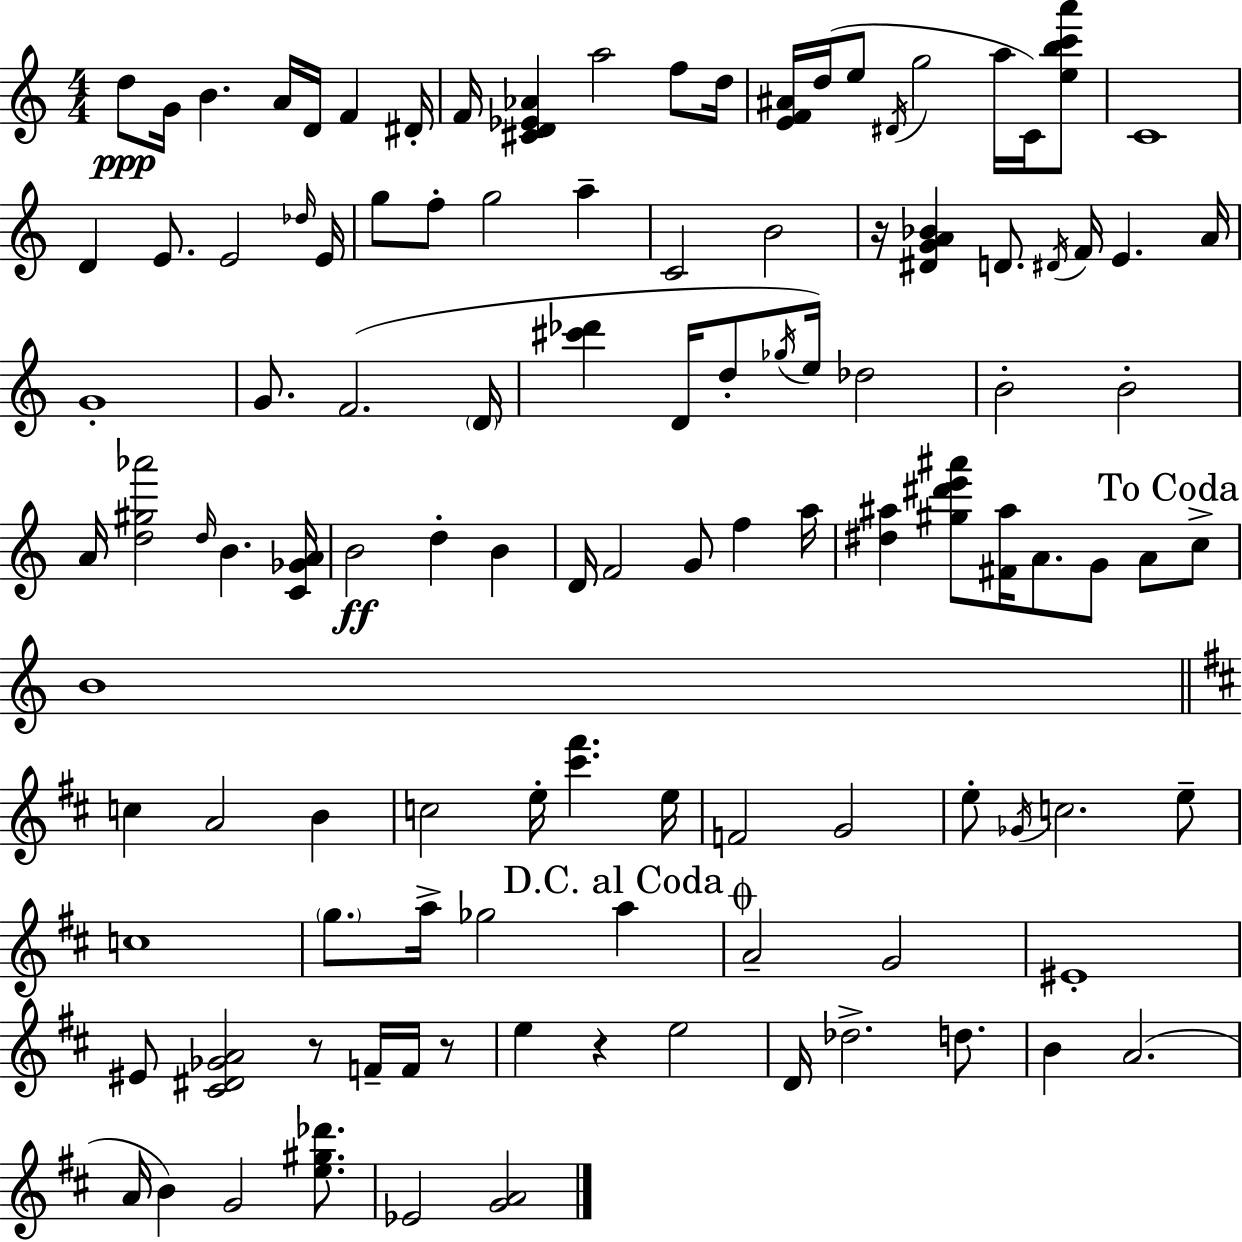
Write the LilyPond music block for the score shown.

{
  \clef treble
  \numericTimeSignature
  \time 4/4
  \key c \major
  d''8\ppp g'16 b'4. a'16 d'16 f'4 dis'16-. | f'16 <cis' d' ees' aes'>4 a''2 f''8 d''16 | <e' f' ais'>16 d''16( e''8 \acciaccatura { dis'16 } g''2 a''16 c'16) <e'' b'' c''' a'''>8 | c'1 | \break d'4 e'8. e'2 \grace { des''16 } e'16 | g''8 f''8-. g''2 a''4-- | c'2 b'2 | r16 <dis' g' a' bes'>4 d'8. \acciaccatura { dis'16 } f'16 e'4. a'16 | \break g'1-. | g'8. f'2.( \parenthesize d'16 | <cis''' des'''>4 d'16 d''8-. \acciaccatura { ges''16 }) e''16 des''2 | b'2-. b'2-. | \break a'16 <d'' gis'' aes'''>2 \grace { d''16 } b'4. <c' ges' a'>16 | b'2\ff d''4-. b'4 | d'16 f'2 g'8 f''4 a''16 | <dis'' ais''>4 <gis'' dis''' e''' ais'''>8 <fis' ais''>16 a'8. g'8 a'8 c''8-> | \break \once \override Score.RehearsalMark.break-visibility = #begin-of-line-invisible \once \override Score.RehearsalMark.self-alignment-X = #RIGHT \mark "To Coda" b'1 | \bar "||" \break \key d \major c''4 a'2 b'4 | c''2 e''16-. <cis''' fis'''>4. e''16 | f'2 g'2 | e''8-. \acciaccatura { ges'16 } c''2. e''8-- | \break c''1 | \parenthesize g''8. a''16-> ges''2 a''4 | \once \override Score.RehearsalMark.break-visibility = #begin-of-line-invisible \once \override Score.RehearsalMark.self-alignment-X = #RIGHT \mark "D.C. al Coda" <>^\markup { \musicglyph "scripts.coda" } a'2-- g'2 | eis'1-. | \break eis'8 <cis' dis' ges' a'>2 r8 f'16-- f'16 r8 | e''4 r4 e''2 | d'16 des''2.-> d''8. | b'4 a'2.( | \break a'16 b'4) g'2 <e'' gis'' des'''>8. | ees'2 <g' a'>2 | \bar "|."
}